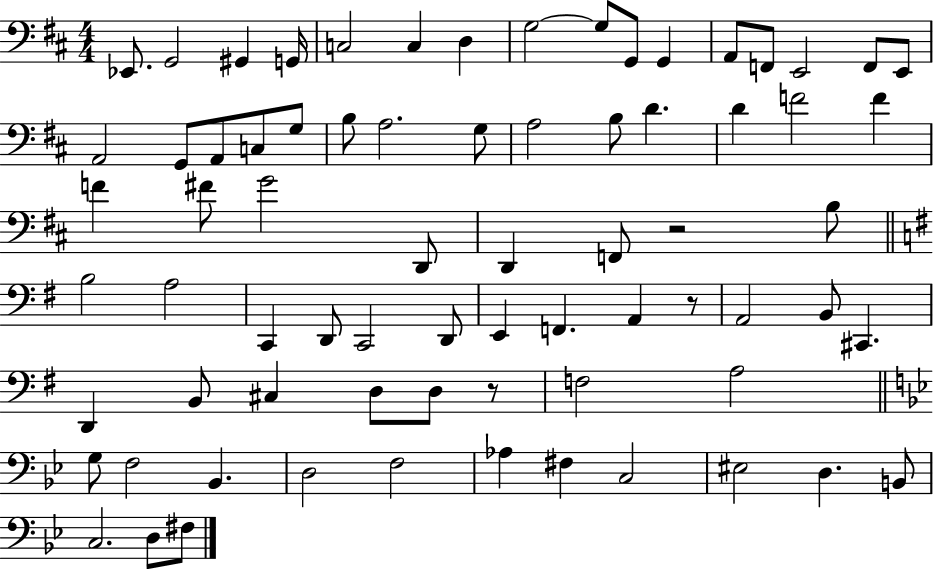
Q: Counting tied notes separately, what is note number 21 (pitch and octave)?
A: G3